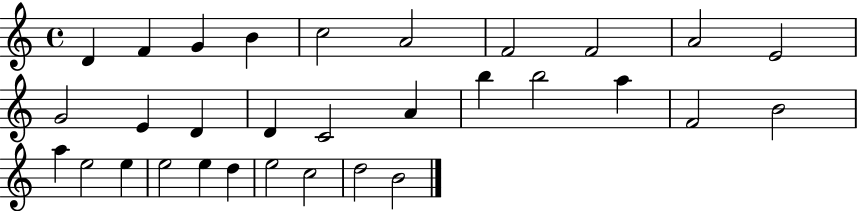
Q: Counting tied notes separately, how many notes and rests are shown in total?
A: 31